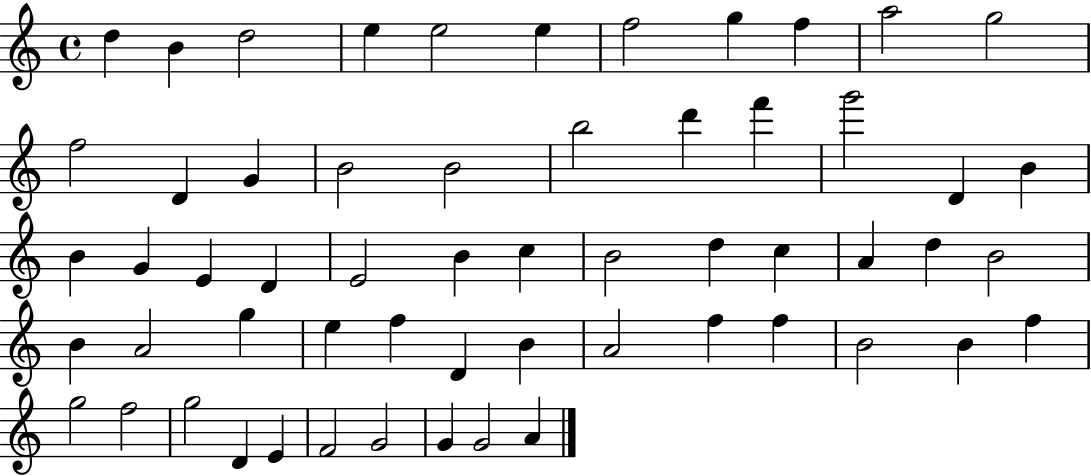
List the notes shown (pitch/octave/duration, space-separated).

D5/q B4/q D5/h E5/q E5/h E5/q F5/h G5/q F5/q A5/h G5/h F5/h D4/q G4/q B4/h B4/h B5/h D6/q F6/q G6/h D4/q B4/q B4/q G4/q E4/q D4/q E4/h B4/q C5/q B4/h D5/q C5/q A4/q D5/q B4/h B4/q A4/h G5/q E5/q F5/q D4/q B4/q A4/h F5/q F5/q B4/h B4/q F5/q G5/h F5/h G5/h D4/q E4/q F4/h G4/h G4/q G4/h A4/q